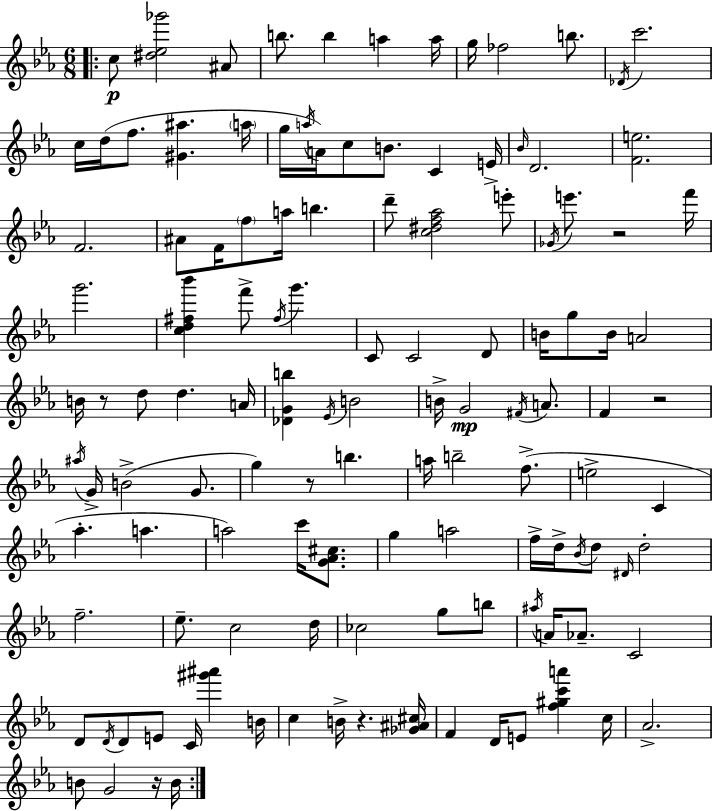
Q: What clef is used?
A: treble